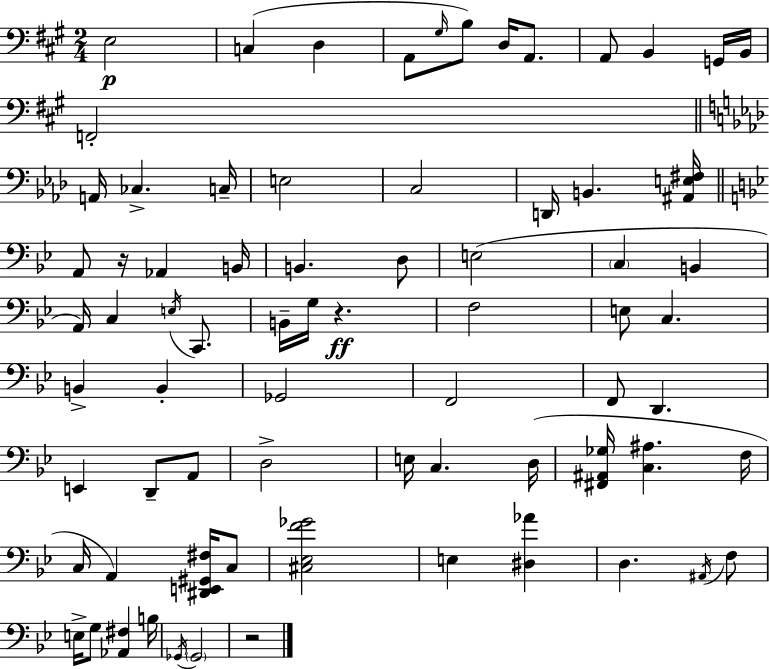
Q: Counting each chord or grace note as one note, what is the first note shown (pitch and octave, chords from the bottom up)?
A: E3